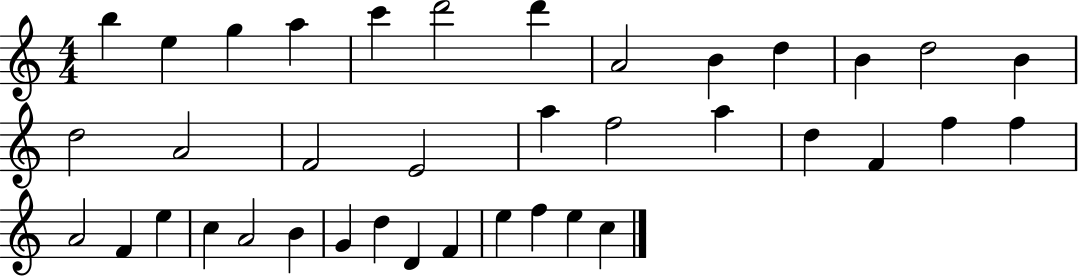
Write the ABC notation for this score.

X:1
T:
M:4/4
L:1/8
K:C
b2 e2 g2 a2 | c'2 d'4 d'2 | A4 B2 d2 | B2 d4 B2 |
d4 A4 | F4 E4 | a2 f4 a2 | d2 F2 f2 f2 |
A4 F2 e2 | c2 A4 B2 | G2 d2 D2 F2 | e2 f2 e2 c2 |]